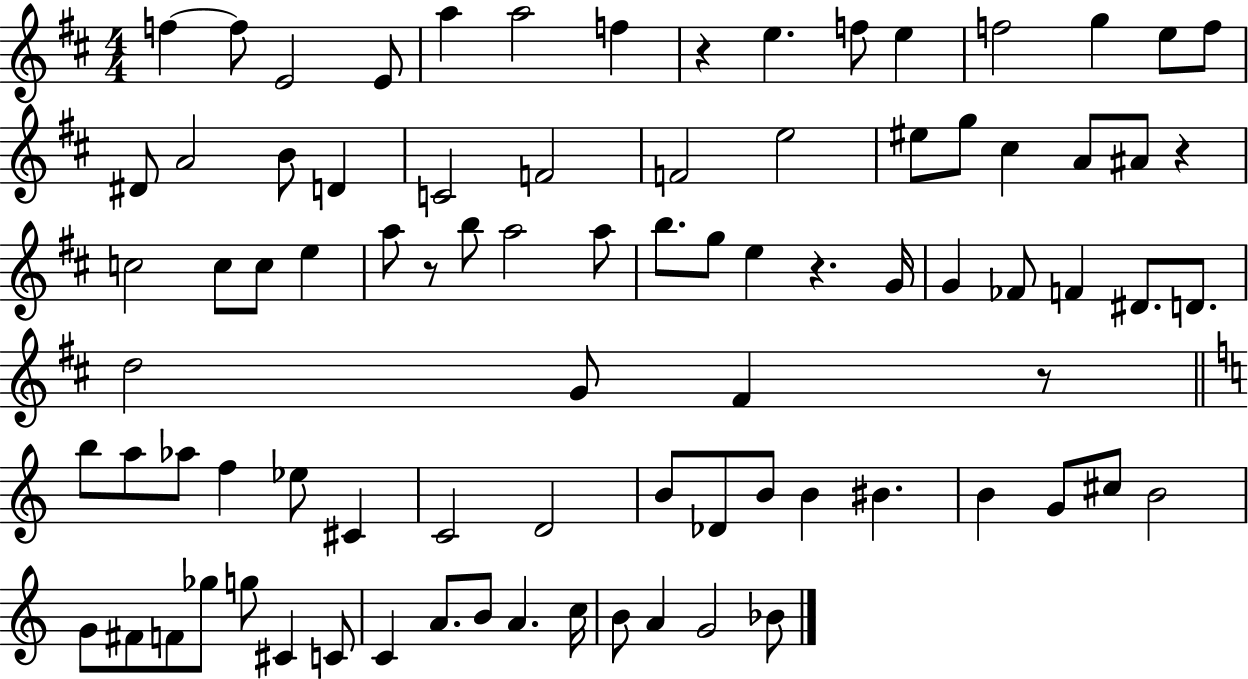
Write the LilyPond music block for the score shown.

{
  \clef treble
  \numericTimeSignature
  \time 4/4
  \key d \major
  f''4~ f''8 e'2 e'8 | a''4 a''2 f''4 | r4 e''4. f''8 e''4 | f''2 g''4 e''8 f''8 | \break dis'8 a'2 b'8 d'4 | c'2 f'2 | f'2 e''2 | eis''8 g''8 cis''4 a'8 ais'8 r4 | \break c''2 c''8 c''8 e''4 | a''8 r8 b''8 a''2 a''8 | b''8. g''8 e''4 r4. g'16 | g'4 fes'8 f'4 dis'8. d'8. | \break d''2 g'8 fis'4 r8 | \bar "||" \break \key c \major b''8 a''8 aes''8 f''4 ees''8 cis'4 | c'2 d'2 | b'8 des'8 b'8 b'4 bis'4. | b'4 g'8 cis''8 b'2 | \break g'8 fis'8 f'8 ges''8 g''8 cis'4 c'8 | c'4 a'8. b'8 a'4. c''16 | b'8 a'4 g'2 bes'8 | \bar "|."
}